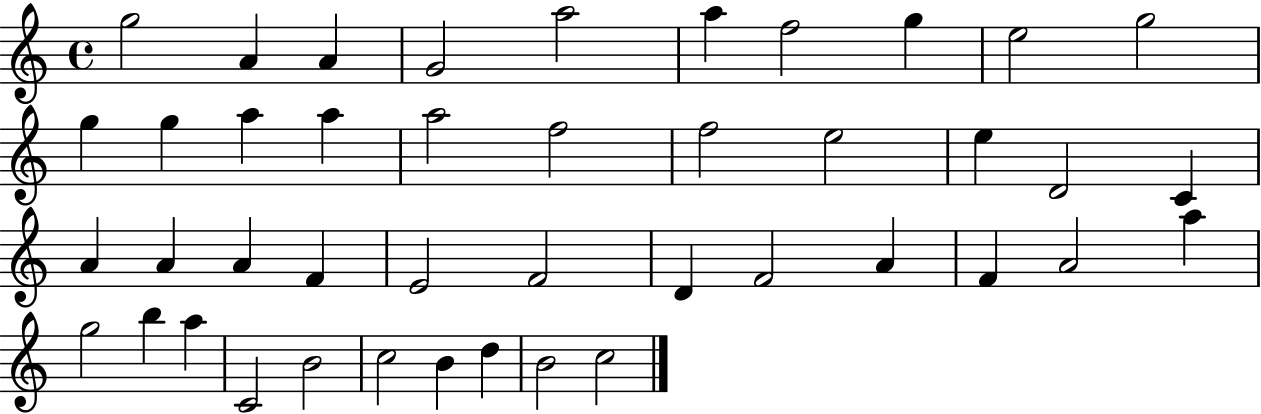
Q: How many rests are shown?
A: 0